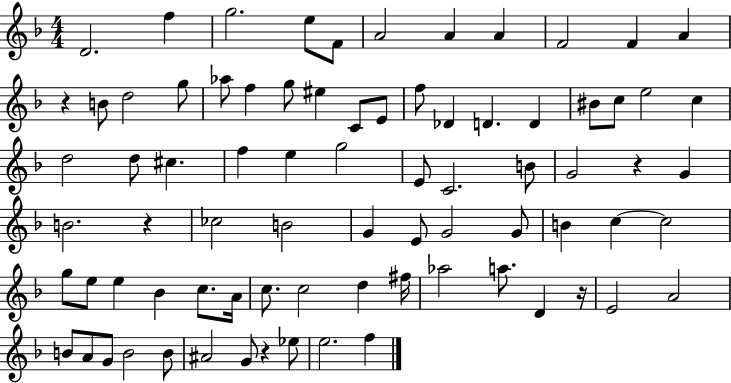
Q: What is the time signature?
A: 4/4